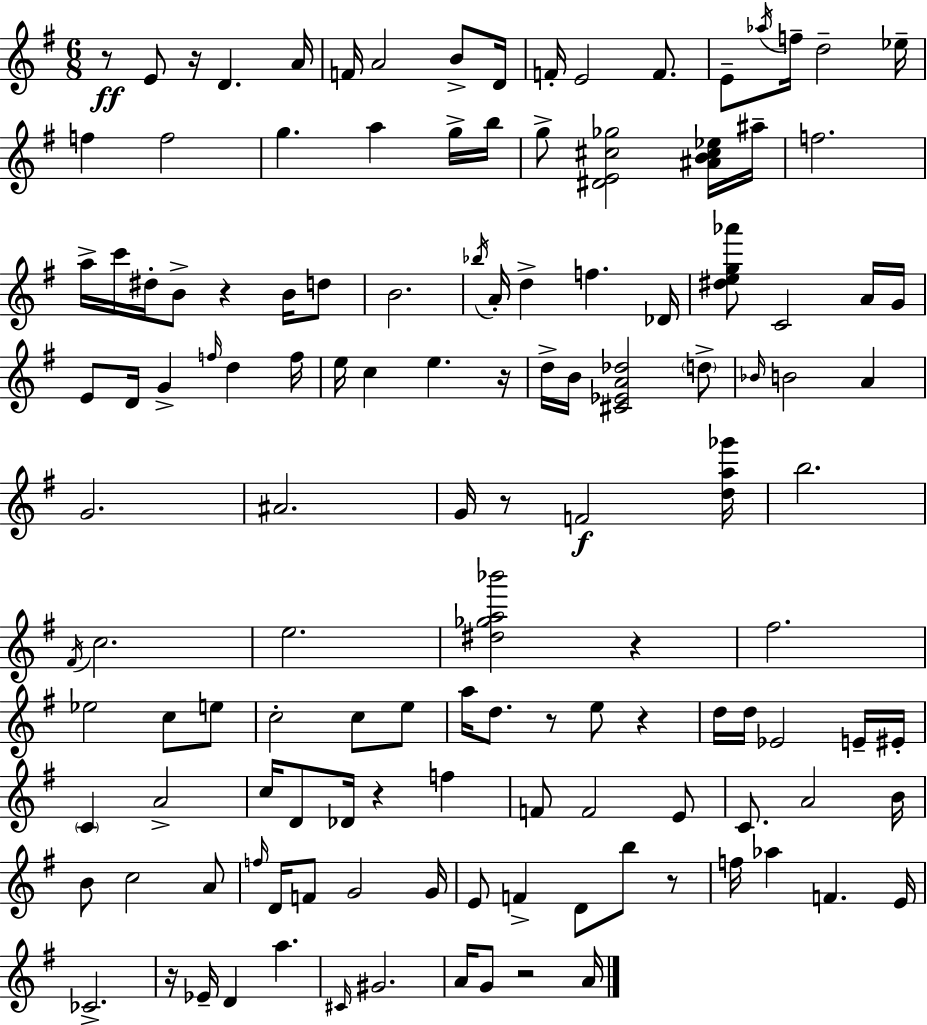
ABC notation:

X:1
T:
M:6/8
L:1/8
K:G
!ff!z E z/2 D3 A/2 | =F/2 A4 !accent!B D/2 | .=F/2 E4 =F3/2 | !tenuto!E {/_a/2} !tenuto!=f/2 !tenuto!d4 !tenuto!_e/2 |
=f2 =f4 | g3 a2 !accent!g/2 b/2 | !accent!g [^DE^c_g]4 [^AB^c_e]/2 !tenuto!^a/2 | =f6 |
!accent!a/2 c'/2 .^d/2 !accent!B z2 B/2 =d | B6 | {/_b/2} .A/2 !accent!d2 =f3 _D/2 | [^deg_a'] C4 =A/2 G/2 |
E D/2 !accent!G2 {=f/2} d2 =f/2 | e/2 c2 e3 z/2 | !accent!d/2 B/2 [^C_EA_d]4 !accent!=d | {_B/2} =B4 A2 |
G6 | ^A6 | G/2 z !f!=F4 [da_g']/2 | b6 |
{/F/2} c6 | e6 | [^d_ga_b']4 z2 | f6 |
_e4 c =e | .c4 c e | a/2 d3/2 z e z2 | d/2 d/2 _E4 !tenuto!=E/2 .^E/2 |
C2 !accent!A4 | c/2 D _D/2 z2 =f2 | =F =F4 E | C3/2 A4 B/2 |
B c4 A | {=f/2} D/2 =F G4 G/2 | E !accent!=F2 D b z | =f/2 _a2 =F3 E/2 |
!accent!_C6 | z/2 !tenuto!_E/2 D2 a3 | {^C/2} ^G6 | A/2 G z4 A/2 |]